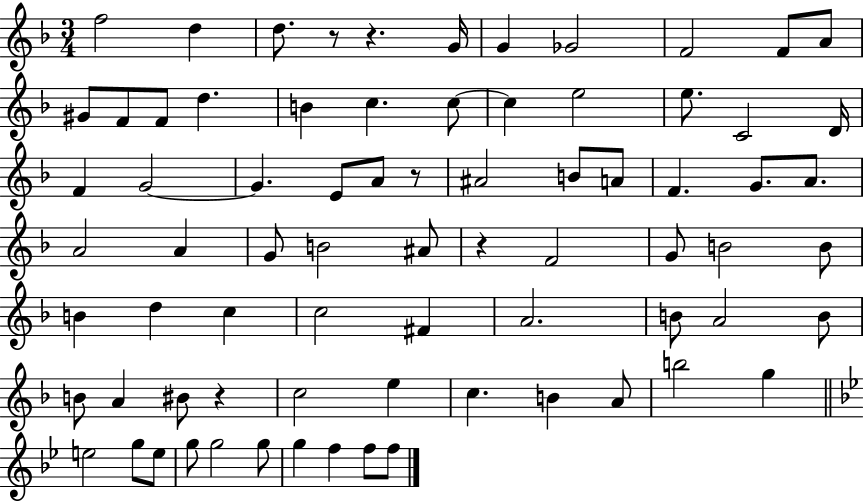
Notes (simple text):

F5/h D5/q D5/e. R/e R/q. G4/s G4/q Gb4/h F4/h F4/e A4/e G#4/e F4/e F4/e D5/q. B4/q C5/q. C5/e C5/q E5/h E5/e. C4/h D4/s F4/q G4/h G4/q. E4/e A4/e R/e A#4/h B4/e A4/e F4/q. G4/e. A4/e. A4/h A4/q G4/e B4/h A#4/e R/q F4/h G4/e B4/h B4/e B4/q D5/q C5/q C5/h F#4/q A4/h. B4/e A4/h B4/e B4/e A4/q B#4/e R/q C5/h E5/q C5/q. B4/q A4/e B5/h G5/q E5/h G5/e E5/e G5/e G5/h G5/e G5/q F5/q F5/e F5/e